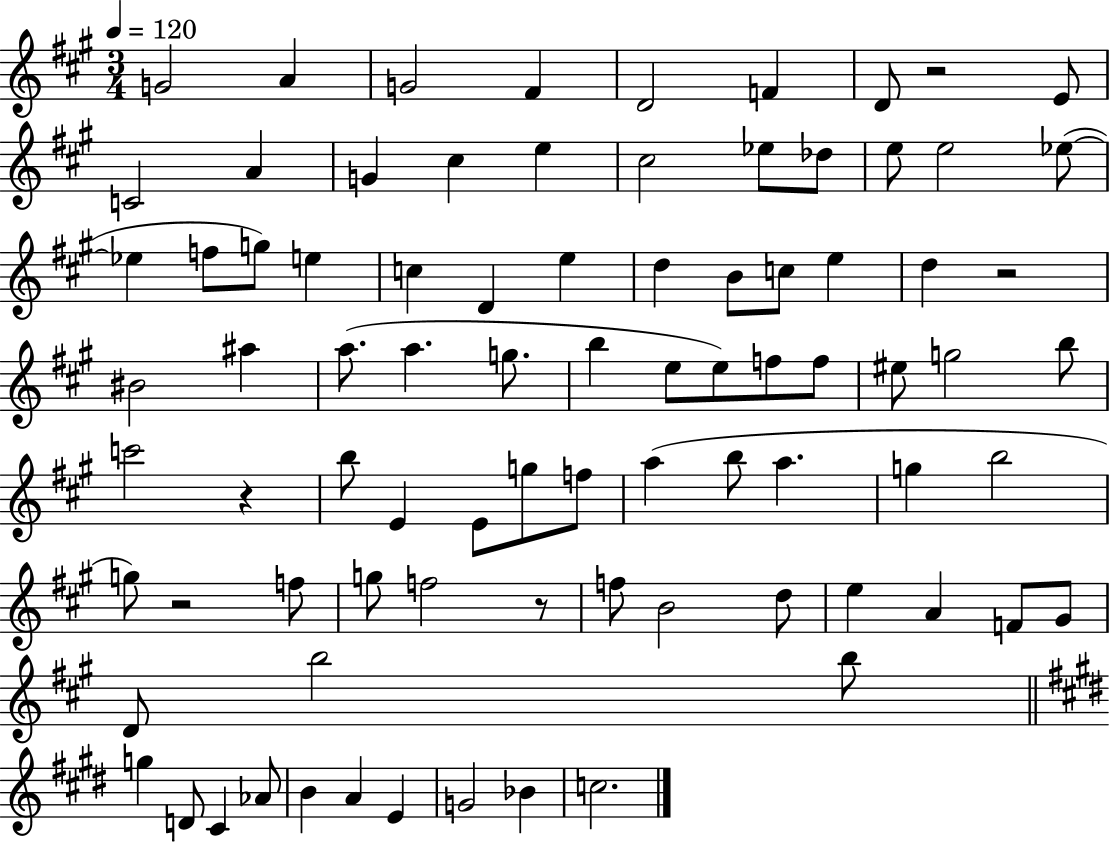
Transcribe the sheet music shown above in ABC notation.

X:1
T:
M:3/4
L:1/8
Q:1/4=120
K:A
=G4 A2 | =G4 F2 | D4 =F2 | D z4 E |
=C4 A2 | =G2 c2 e2 | c4 _e _d | e e4 (_e- |
_e2 =f =g) =e2 | =c2 D2 e2 | d2 B =c e2 | d2 z4 |
^B4 ^a2 | (a3/2 a3 =g3/2 | b2 e e) =f =f | ^e =g4 b |
=c'4 z2 | b E2 E =g =f | (a2 b a3 | =g2 b4 |
=g) z4 =f | =g =f4 z | =f B4 d | e2 A2 =F G |
D b4 b ||
K:E
=g2 =D C2 _A | B2 A2 E2 | =G4 _B2 | =c6 |]